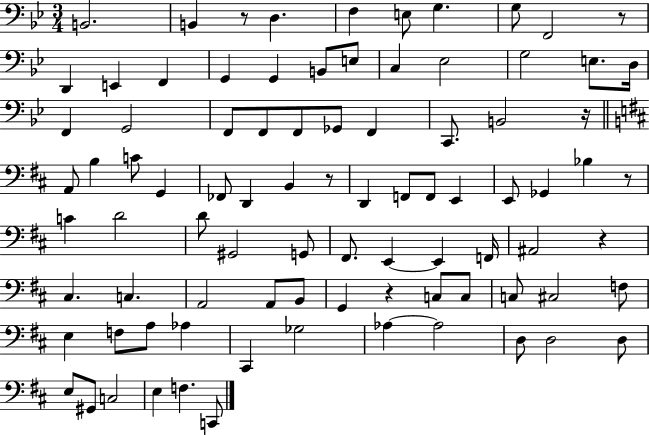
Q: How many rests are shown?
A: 7